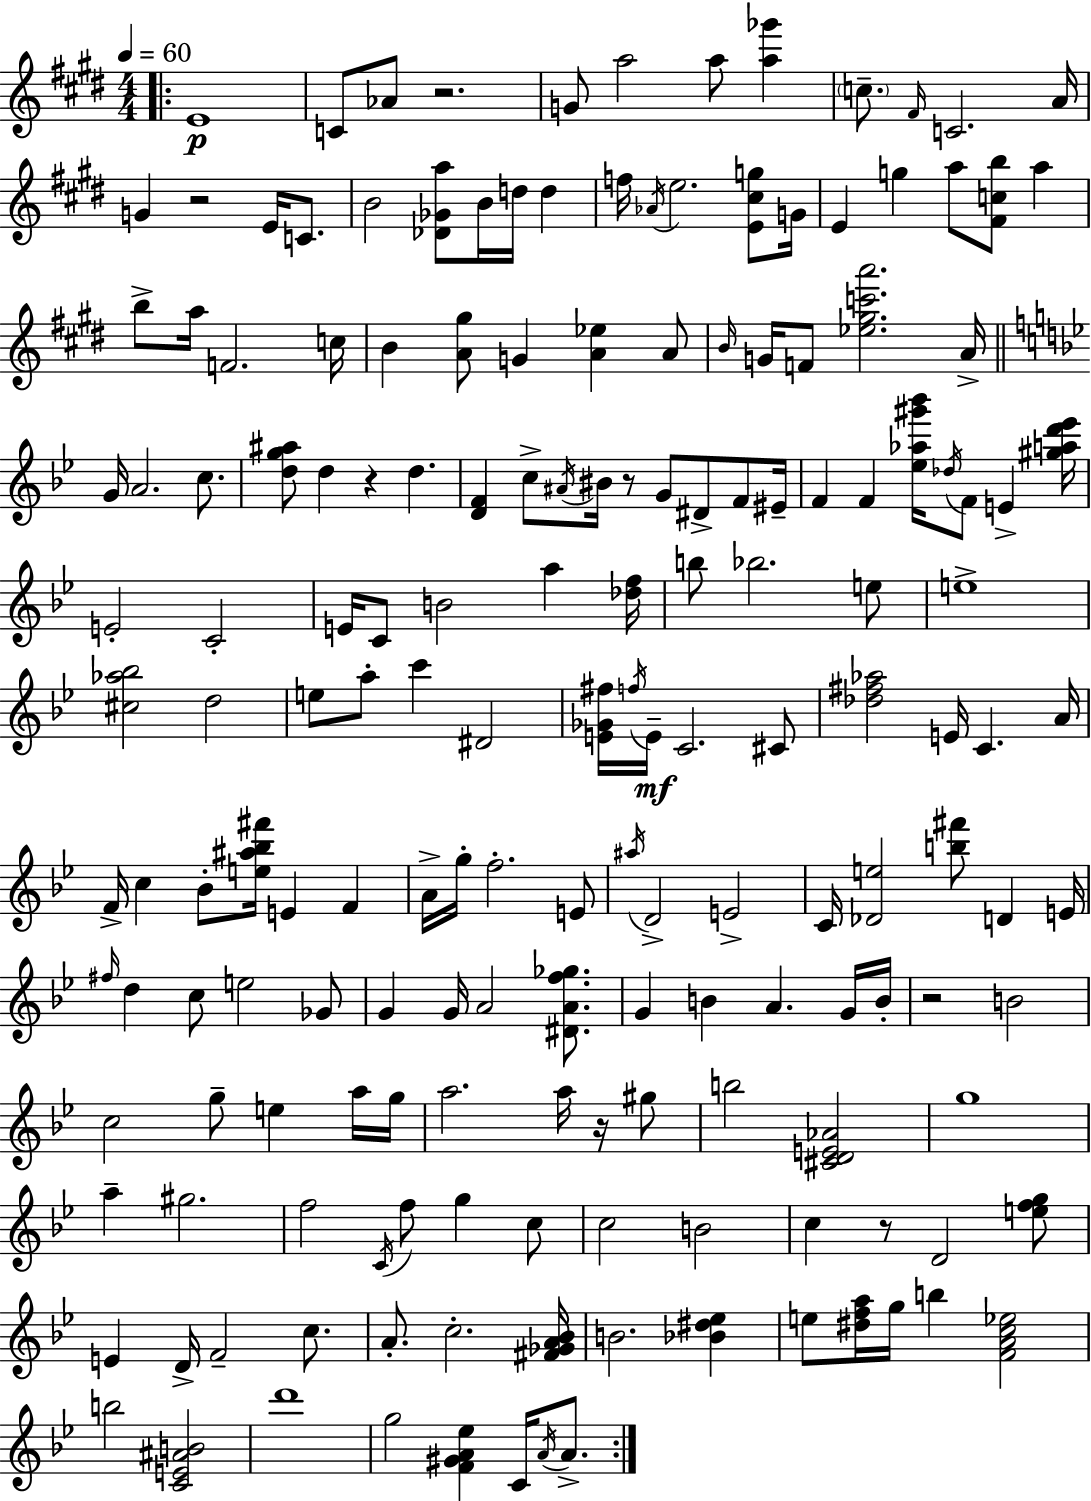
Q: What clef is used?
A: treble